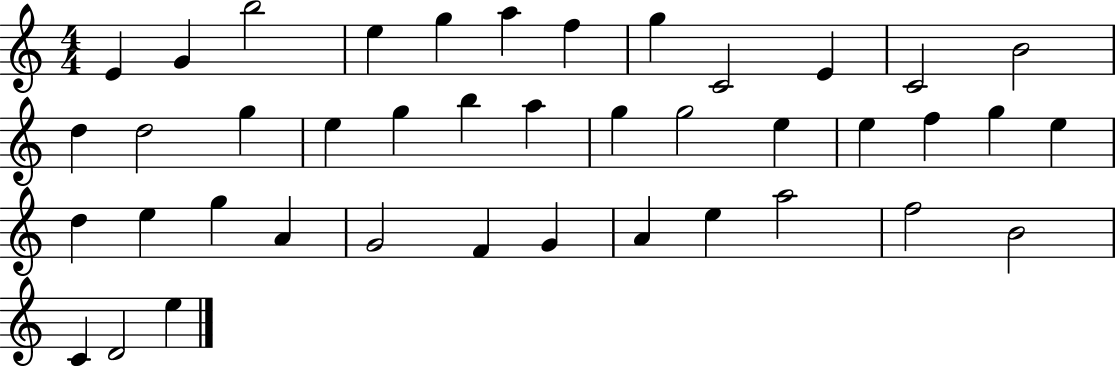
E4/q G4/q B5/h E5/q G5/q A5/q F5/q G5/q C4/h E4/q C4/h B4/h D5/q D5/h G5/q E5/q G5/q B5/q A5/q G5/q G5/h E5/q E5/q F5/q G5/q E5/q D5/q E5/q G5/q A4/q G4/h F4/q G4/q A4/q E5/q A5/h F5/h B4/h C4/q D4/h E5/q